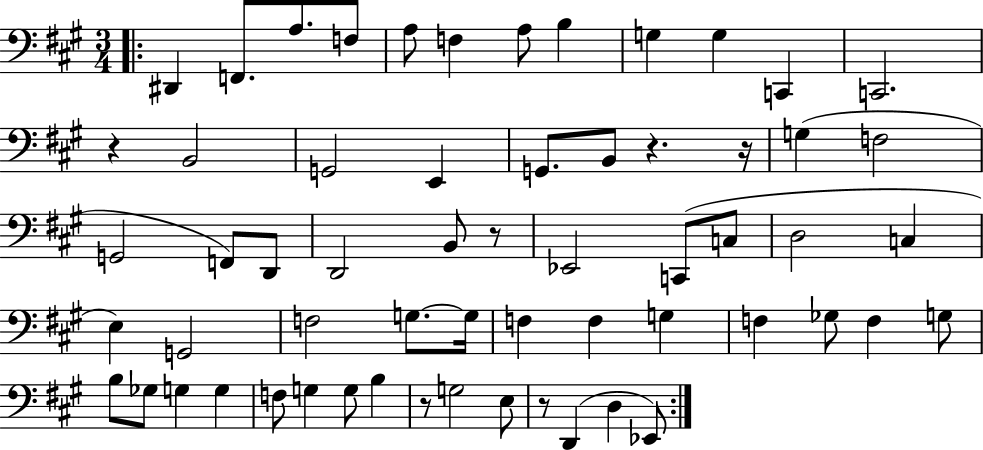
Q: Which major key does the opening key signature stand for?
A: A major